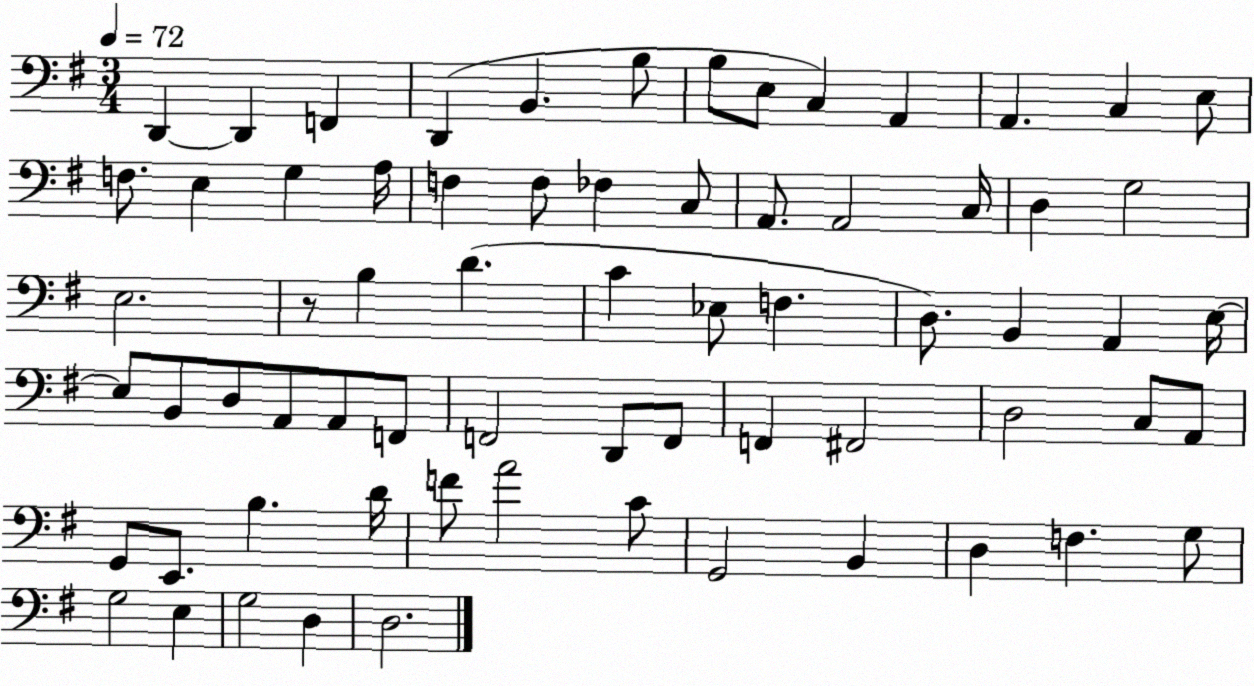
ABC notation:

X:1
T:
M:3/4
L:1/8
Q:1/4=72
K:G clef=bass
D,,2- D,,2 =F,,2 | (D,,2 B,,3 B, | B, E, C,2) A,,2 | A,,3 C,2 E, |
=F,3/2 E,2 G,2 A,/2 | =F,2 =F, _F,2 C, | A,,3/2 A,,4 C,/2 | D,2 G,4 |
E,6 | z B,2 (D3 | C2 _E, =F,3 | D,3/2) B,,2 A,,2 E,/2- |
E, B,, D, A,, A,, =F,, | =F,,4 D,, =F,, | =F,,2 ^F,,4 | D,4 C, A,, |
G,, E,,3/2 B,3 D/2 | =F A4 C | G,,4 B,,2 | D,2 =F,3 G, |
G,4 E,2 | G,4 D,2 | D,6 |]